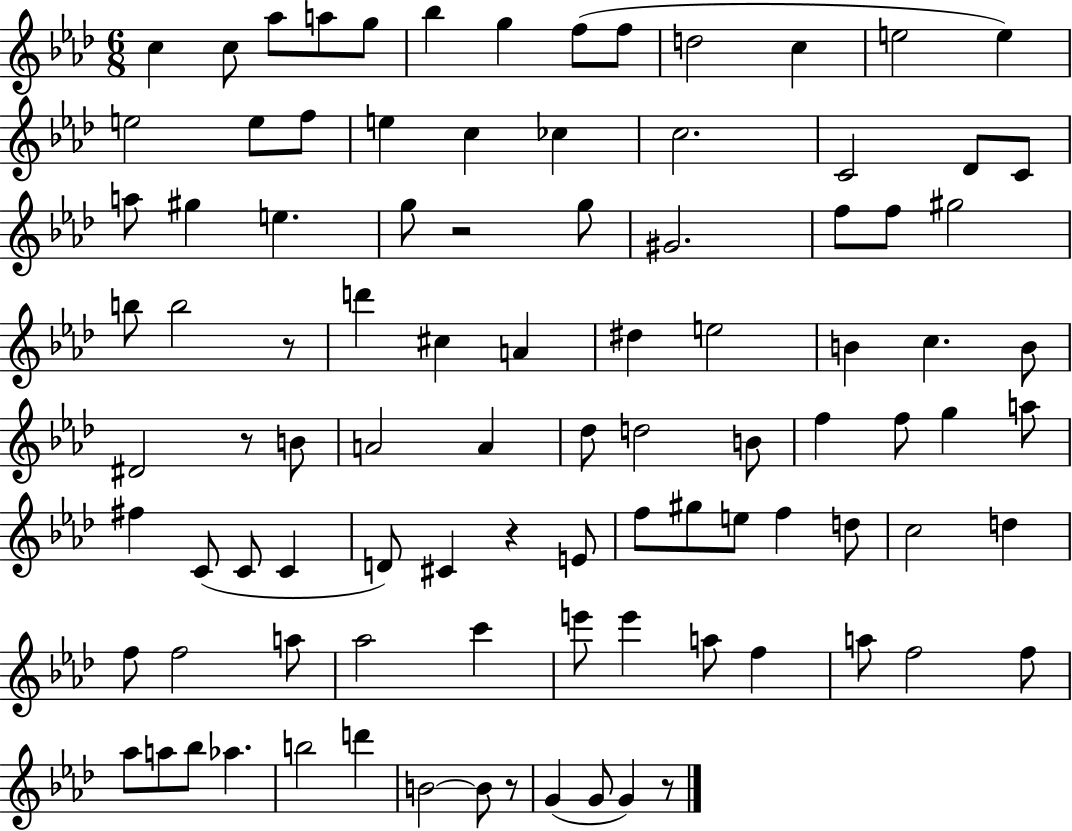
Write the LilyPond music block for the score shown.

{
  \clef treble
  \numericTimeSignature
  \time 6/8
  \key aes \major
  c''4 c''8 aes''8 a''8 g''8 | bes''4 g''4 f''8( f''8 | d''2 c''4 | e''2 e''4) | \break e''2 e''8 f''8 | e''4 c''4 ces''4 | c''2. | c'2 des'8 c'8 | \break a''8 gis''4 e''4. | g''8 r2 g''8 | gis'2. | f''8 f''8 gis''2 | \break b''8 b''2 r8 | d'''4 cis''4 a'4 | dis''4 e''2 | b'4 c''4. b'8 | \break dis'2 r8 b'8 | a'2 a'4 | des''8 d''2 b'8 | f''4 f''8 g''4 a''8 | \break fis''4 c'8( c'8 c'4 | d'8) cis'4 r4 e'8 | f''8 gis''8 e''8 f''4 d''8 | c''2 d''4 | \break f''8 f''2 a''8 | aes''2 c'''4 | e'''8 e'''4 a''8 f''4 | a''8 f''2 f''8 | \break aes''8 a''8 bes''8 aes''4. | b''2 d'''4 | b'2~ b'8 r8 | g'4( g'8 g'4) r8 | \break \bar "|."
}